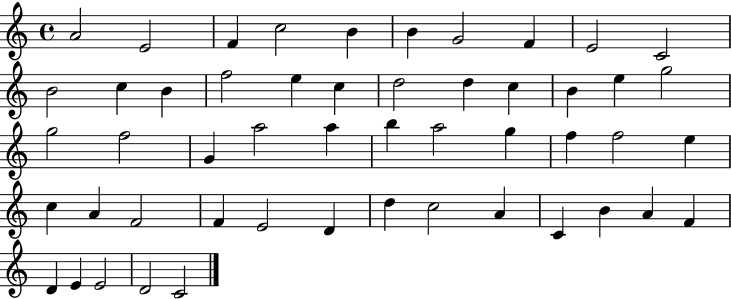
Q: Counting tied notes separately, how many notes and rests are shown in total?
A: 51